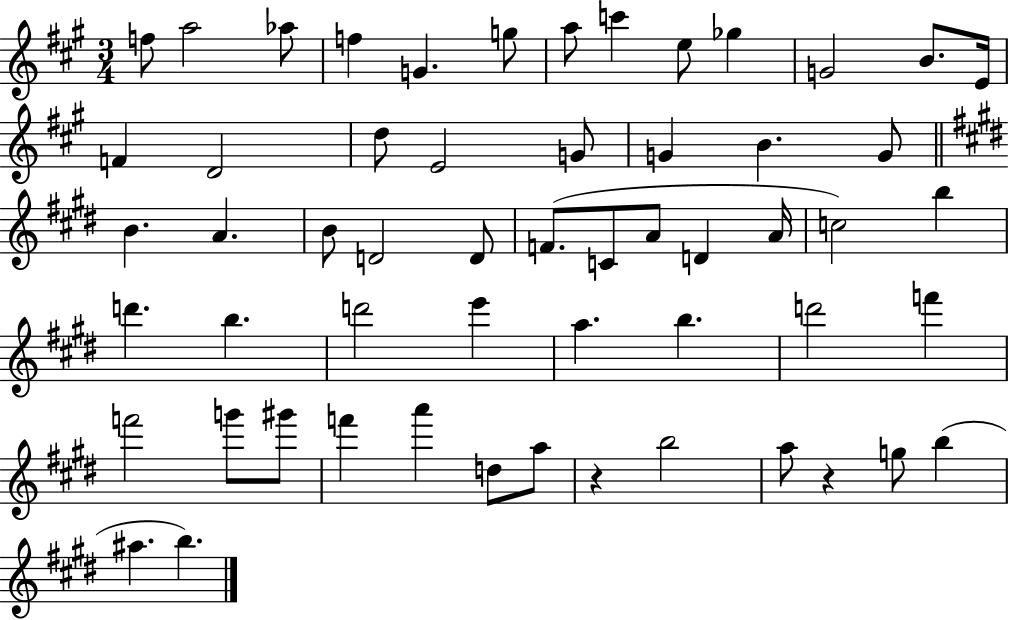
{
  \clef treble
  \numericTimeSignature
  \time 3/4
  \key a \major
  f''8 a''2 aes''8 | f''4 g'4. g''8 | a''8 c'''4 e''8 ges''4 | g'2 b'8. e'16 | \break f'4 d'2 | d''8 e'2 g'8 | g'4 b'4. g'8 | \bar "||" \break \key e \major b'4. a'4. | b'8 d'2 d'8 | f'8.( c'8 a'8 d'4 a'16 | c''2) b''4 | \break d'''4. b''4. | d'''2 e'''4 | a''4. b''4. | d'''2 f'''4 | \break f'''2 g'''8 gis'''8 | f'''4 a'''4 d''8 a''8 | r4 b''2 | a''8 r4 g''8 b''4( | \break ais''4. b''4.) | \bar "|."
}